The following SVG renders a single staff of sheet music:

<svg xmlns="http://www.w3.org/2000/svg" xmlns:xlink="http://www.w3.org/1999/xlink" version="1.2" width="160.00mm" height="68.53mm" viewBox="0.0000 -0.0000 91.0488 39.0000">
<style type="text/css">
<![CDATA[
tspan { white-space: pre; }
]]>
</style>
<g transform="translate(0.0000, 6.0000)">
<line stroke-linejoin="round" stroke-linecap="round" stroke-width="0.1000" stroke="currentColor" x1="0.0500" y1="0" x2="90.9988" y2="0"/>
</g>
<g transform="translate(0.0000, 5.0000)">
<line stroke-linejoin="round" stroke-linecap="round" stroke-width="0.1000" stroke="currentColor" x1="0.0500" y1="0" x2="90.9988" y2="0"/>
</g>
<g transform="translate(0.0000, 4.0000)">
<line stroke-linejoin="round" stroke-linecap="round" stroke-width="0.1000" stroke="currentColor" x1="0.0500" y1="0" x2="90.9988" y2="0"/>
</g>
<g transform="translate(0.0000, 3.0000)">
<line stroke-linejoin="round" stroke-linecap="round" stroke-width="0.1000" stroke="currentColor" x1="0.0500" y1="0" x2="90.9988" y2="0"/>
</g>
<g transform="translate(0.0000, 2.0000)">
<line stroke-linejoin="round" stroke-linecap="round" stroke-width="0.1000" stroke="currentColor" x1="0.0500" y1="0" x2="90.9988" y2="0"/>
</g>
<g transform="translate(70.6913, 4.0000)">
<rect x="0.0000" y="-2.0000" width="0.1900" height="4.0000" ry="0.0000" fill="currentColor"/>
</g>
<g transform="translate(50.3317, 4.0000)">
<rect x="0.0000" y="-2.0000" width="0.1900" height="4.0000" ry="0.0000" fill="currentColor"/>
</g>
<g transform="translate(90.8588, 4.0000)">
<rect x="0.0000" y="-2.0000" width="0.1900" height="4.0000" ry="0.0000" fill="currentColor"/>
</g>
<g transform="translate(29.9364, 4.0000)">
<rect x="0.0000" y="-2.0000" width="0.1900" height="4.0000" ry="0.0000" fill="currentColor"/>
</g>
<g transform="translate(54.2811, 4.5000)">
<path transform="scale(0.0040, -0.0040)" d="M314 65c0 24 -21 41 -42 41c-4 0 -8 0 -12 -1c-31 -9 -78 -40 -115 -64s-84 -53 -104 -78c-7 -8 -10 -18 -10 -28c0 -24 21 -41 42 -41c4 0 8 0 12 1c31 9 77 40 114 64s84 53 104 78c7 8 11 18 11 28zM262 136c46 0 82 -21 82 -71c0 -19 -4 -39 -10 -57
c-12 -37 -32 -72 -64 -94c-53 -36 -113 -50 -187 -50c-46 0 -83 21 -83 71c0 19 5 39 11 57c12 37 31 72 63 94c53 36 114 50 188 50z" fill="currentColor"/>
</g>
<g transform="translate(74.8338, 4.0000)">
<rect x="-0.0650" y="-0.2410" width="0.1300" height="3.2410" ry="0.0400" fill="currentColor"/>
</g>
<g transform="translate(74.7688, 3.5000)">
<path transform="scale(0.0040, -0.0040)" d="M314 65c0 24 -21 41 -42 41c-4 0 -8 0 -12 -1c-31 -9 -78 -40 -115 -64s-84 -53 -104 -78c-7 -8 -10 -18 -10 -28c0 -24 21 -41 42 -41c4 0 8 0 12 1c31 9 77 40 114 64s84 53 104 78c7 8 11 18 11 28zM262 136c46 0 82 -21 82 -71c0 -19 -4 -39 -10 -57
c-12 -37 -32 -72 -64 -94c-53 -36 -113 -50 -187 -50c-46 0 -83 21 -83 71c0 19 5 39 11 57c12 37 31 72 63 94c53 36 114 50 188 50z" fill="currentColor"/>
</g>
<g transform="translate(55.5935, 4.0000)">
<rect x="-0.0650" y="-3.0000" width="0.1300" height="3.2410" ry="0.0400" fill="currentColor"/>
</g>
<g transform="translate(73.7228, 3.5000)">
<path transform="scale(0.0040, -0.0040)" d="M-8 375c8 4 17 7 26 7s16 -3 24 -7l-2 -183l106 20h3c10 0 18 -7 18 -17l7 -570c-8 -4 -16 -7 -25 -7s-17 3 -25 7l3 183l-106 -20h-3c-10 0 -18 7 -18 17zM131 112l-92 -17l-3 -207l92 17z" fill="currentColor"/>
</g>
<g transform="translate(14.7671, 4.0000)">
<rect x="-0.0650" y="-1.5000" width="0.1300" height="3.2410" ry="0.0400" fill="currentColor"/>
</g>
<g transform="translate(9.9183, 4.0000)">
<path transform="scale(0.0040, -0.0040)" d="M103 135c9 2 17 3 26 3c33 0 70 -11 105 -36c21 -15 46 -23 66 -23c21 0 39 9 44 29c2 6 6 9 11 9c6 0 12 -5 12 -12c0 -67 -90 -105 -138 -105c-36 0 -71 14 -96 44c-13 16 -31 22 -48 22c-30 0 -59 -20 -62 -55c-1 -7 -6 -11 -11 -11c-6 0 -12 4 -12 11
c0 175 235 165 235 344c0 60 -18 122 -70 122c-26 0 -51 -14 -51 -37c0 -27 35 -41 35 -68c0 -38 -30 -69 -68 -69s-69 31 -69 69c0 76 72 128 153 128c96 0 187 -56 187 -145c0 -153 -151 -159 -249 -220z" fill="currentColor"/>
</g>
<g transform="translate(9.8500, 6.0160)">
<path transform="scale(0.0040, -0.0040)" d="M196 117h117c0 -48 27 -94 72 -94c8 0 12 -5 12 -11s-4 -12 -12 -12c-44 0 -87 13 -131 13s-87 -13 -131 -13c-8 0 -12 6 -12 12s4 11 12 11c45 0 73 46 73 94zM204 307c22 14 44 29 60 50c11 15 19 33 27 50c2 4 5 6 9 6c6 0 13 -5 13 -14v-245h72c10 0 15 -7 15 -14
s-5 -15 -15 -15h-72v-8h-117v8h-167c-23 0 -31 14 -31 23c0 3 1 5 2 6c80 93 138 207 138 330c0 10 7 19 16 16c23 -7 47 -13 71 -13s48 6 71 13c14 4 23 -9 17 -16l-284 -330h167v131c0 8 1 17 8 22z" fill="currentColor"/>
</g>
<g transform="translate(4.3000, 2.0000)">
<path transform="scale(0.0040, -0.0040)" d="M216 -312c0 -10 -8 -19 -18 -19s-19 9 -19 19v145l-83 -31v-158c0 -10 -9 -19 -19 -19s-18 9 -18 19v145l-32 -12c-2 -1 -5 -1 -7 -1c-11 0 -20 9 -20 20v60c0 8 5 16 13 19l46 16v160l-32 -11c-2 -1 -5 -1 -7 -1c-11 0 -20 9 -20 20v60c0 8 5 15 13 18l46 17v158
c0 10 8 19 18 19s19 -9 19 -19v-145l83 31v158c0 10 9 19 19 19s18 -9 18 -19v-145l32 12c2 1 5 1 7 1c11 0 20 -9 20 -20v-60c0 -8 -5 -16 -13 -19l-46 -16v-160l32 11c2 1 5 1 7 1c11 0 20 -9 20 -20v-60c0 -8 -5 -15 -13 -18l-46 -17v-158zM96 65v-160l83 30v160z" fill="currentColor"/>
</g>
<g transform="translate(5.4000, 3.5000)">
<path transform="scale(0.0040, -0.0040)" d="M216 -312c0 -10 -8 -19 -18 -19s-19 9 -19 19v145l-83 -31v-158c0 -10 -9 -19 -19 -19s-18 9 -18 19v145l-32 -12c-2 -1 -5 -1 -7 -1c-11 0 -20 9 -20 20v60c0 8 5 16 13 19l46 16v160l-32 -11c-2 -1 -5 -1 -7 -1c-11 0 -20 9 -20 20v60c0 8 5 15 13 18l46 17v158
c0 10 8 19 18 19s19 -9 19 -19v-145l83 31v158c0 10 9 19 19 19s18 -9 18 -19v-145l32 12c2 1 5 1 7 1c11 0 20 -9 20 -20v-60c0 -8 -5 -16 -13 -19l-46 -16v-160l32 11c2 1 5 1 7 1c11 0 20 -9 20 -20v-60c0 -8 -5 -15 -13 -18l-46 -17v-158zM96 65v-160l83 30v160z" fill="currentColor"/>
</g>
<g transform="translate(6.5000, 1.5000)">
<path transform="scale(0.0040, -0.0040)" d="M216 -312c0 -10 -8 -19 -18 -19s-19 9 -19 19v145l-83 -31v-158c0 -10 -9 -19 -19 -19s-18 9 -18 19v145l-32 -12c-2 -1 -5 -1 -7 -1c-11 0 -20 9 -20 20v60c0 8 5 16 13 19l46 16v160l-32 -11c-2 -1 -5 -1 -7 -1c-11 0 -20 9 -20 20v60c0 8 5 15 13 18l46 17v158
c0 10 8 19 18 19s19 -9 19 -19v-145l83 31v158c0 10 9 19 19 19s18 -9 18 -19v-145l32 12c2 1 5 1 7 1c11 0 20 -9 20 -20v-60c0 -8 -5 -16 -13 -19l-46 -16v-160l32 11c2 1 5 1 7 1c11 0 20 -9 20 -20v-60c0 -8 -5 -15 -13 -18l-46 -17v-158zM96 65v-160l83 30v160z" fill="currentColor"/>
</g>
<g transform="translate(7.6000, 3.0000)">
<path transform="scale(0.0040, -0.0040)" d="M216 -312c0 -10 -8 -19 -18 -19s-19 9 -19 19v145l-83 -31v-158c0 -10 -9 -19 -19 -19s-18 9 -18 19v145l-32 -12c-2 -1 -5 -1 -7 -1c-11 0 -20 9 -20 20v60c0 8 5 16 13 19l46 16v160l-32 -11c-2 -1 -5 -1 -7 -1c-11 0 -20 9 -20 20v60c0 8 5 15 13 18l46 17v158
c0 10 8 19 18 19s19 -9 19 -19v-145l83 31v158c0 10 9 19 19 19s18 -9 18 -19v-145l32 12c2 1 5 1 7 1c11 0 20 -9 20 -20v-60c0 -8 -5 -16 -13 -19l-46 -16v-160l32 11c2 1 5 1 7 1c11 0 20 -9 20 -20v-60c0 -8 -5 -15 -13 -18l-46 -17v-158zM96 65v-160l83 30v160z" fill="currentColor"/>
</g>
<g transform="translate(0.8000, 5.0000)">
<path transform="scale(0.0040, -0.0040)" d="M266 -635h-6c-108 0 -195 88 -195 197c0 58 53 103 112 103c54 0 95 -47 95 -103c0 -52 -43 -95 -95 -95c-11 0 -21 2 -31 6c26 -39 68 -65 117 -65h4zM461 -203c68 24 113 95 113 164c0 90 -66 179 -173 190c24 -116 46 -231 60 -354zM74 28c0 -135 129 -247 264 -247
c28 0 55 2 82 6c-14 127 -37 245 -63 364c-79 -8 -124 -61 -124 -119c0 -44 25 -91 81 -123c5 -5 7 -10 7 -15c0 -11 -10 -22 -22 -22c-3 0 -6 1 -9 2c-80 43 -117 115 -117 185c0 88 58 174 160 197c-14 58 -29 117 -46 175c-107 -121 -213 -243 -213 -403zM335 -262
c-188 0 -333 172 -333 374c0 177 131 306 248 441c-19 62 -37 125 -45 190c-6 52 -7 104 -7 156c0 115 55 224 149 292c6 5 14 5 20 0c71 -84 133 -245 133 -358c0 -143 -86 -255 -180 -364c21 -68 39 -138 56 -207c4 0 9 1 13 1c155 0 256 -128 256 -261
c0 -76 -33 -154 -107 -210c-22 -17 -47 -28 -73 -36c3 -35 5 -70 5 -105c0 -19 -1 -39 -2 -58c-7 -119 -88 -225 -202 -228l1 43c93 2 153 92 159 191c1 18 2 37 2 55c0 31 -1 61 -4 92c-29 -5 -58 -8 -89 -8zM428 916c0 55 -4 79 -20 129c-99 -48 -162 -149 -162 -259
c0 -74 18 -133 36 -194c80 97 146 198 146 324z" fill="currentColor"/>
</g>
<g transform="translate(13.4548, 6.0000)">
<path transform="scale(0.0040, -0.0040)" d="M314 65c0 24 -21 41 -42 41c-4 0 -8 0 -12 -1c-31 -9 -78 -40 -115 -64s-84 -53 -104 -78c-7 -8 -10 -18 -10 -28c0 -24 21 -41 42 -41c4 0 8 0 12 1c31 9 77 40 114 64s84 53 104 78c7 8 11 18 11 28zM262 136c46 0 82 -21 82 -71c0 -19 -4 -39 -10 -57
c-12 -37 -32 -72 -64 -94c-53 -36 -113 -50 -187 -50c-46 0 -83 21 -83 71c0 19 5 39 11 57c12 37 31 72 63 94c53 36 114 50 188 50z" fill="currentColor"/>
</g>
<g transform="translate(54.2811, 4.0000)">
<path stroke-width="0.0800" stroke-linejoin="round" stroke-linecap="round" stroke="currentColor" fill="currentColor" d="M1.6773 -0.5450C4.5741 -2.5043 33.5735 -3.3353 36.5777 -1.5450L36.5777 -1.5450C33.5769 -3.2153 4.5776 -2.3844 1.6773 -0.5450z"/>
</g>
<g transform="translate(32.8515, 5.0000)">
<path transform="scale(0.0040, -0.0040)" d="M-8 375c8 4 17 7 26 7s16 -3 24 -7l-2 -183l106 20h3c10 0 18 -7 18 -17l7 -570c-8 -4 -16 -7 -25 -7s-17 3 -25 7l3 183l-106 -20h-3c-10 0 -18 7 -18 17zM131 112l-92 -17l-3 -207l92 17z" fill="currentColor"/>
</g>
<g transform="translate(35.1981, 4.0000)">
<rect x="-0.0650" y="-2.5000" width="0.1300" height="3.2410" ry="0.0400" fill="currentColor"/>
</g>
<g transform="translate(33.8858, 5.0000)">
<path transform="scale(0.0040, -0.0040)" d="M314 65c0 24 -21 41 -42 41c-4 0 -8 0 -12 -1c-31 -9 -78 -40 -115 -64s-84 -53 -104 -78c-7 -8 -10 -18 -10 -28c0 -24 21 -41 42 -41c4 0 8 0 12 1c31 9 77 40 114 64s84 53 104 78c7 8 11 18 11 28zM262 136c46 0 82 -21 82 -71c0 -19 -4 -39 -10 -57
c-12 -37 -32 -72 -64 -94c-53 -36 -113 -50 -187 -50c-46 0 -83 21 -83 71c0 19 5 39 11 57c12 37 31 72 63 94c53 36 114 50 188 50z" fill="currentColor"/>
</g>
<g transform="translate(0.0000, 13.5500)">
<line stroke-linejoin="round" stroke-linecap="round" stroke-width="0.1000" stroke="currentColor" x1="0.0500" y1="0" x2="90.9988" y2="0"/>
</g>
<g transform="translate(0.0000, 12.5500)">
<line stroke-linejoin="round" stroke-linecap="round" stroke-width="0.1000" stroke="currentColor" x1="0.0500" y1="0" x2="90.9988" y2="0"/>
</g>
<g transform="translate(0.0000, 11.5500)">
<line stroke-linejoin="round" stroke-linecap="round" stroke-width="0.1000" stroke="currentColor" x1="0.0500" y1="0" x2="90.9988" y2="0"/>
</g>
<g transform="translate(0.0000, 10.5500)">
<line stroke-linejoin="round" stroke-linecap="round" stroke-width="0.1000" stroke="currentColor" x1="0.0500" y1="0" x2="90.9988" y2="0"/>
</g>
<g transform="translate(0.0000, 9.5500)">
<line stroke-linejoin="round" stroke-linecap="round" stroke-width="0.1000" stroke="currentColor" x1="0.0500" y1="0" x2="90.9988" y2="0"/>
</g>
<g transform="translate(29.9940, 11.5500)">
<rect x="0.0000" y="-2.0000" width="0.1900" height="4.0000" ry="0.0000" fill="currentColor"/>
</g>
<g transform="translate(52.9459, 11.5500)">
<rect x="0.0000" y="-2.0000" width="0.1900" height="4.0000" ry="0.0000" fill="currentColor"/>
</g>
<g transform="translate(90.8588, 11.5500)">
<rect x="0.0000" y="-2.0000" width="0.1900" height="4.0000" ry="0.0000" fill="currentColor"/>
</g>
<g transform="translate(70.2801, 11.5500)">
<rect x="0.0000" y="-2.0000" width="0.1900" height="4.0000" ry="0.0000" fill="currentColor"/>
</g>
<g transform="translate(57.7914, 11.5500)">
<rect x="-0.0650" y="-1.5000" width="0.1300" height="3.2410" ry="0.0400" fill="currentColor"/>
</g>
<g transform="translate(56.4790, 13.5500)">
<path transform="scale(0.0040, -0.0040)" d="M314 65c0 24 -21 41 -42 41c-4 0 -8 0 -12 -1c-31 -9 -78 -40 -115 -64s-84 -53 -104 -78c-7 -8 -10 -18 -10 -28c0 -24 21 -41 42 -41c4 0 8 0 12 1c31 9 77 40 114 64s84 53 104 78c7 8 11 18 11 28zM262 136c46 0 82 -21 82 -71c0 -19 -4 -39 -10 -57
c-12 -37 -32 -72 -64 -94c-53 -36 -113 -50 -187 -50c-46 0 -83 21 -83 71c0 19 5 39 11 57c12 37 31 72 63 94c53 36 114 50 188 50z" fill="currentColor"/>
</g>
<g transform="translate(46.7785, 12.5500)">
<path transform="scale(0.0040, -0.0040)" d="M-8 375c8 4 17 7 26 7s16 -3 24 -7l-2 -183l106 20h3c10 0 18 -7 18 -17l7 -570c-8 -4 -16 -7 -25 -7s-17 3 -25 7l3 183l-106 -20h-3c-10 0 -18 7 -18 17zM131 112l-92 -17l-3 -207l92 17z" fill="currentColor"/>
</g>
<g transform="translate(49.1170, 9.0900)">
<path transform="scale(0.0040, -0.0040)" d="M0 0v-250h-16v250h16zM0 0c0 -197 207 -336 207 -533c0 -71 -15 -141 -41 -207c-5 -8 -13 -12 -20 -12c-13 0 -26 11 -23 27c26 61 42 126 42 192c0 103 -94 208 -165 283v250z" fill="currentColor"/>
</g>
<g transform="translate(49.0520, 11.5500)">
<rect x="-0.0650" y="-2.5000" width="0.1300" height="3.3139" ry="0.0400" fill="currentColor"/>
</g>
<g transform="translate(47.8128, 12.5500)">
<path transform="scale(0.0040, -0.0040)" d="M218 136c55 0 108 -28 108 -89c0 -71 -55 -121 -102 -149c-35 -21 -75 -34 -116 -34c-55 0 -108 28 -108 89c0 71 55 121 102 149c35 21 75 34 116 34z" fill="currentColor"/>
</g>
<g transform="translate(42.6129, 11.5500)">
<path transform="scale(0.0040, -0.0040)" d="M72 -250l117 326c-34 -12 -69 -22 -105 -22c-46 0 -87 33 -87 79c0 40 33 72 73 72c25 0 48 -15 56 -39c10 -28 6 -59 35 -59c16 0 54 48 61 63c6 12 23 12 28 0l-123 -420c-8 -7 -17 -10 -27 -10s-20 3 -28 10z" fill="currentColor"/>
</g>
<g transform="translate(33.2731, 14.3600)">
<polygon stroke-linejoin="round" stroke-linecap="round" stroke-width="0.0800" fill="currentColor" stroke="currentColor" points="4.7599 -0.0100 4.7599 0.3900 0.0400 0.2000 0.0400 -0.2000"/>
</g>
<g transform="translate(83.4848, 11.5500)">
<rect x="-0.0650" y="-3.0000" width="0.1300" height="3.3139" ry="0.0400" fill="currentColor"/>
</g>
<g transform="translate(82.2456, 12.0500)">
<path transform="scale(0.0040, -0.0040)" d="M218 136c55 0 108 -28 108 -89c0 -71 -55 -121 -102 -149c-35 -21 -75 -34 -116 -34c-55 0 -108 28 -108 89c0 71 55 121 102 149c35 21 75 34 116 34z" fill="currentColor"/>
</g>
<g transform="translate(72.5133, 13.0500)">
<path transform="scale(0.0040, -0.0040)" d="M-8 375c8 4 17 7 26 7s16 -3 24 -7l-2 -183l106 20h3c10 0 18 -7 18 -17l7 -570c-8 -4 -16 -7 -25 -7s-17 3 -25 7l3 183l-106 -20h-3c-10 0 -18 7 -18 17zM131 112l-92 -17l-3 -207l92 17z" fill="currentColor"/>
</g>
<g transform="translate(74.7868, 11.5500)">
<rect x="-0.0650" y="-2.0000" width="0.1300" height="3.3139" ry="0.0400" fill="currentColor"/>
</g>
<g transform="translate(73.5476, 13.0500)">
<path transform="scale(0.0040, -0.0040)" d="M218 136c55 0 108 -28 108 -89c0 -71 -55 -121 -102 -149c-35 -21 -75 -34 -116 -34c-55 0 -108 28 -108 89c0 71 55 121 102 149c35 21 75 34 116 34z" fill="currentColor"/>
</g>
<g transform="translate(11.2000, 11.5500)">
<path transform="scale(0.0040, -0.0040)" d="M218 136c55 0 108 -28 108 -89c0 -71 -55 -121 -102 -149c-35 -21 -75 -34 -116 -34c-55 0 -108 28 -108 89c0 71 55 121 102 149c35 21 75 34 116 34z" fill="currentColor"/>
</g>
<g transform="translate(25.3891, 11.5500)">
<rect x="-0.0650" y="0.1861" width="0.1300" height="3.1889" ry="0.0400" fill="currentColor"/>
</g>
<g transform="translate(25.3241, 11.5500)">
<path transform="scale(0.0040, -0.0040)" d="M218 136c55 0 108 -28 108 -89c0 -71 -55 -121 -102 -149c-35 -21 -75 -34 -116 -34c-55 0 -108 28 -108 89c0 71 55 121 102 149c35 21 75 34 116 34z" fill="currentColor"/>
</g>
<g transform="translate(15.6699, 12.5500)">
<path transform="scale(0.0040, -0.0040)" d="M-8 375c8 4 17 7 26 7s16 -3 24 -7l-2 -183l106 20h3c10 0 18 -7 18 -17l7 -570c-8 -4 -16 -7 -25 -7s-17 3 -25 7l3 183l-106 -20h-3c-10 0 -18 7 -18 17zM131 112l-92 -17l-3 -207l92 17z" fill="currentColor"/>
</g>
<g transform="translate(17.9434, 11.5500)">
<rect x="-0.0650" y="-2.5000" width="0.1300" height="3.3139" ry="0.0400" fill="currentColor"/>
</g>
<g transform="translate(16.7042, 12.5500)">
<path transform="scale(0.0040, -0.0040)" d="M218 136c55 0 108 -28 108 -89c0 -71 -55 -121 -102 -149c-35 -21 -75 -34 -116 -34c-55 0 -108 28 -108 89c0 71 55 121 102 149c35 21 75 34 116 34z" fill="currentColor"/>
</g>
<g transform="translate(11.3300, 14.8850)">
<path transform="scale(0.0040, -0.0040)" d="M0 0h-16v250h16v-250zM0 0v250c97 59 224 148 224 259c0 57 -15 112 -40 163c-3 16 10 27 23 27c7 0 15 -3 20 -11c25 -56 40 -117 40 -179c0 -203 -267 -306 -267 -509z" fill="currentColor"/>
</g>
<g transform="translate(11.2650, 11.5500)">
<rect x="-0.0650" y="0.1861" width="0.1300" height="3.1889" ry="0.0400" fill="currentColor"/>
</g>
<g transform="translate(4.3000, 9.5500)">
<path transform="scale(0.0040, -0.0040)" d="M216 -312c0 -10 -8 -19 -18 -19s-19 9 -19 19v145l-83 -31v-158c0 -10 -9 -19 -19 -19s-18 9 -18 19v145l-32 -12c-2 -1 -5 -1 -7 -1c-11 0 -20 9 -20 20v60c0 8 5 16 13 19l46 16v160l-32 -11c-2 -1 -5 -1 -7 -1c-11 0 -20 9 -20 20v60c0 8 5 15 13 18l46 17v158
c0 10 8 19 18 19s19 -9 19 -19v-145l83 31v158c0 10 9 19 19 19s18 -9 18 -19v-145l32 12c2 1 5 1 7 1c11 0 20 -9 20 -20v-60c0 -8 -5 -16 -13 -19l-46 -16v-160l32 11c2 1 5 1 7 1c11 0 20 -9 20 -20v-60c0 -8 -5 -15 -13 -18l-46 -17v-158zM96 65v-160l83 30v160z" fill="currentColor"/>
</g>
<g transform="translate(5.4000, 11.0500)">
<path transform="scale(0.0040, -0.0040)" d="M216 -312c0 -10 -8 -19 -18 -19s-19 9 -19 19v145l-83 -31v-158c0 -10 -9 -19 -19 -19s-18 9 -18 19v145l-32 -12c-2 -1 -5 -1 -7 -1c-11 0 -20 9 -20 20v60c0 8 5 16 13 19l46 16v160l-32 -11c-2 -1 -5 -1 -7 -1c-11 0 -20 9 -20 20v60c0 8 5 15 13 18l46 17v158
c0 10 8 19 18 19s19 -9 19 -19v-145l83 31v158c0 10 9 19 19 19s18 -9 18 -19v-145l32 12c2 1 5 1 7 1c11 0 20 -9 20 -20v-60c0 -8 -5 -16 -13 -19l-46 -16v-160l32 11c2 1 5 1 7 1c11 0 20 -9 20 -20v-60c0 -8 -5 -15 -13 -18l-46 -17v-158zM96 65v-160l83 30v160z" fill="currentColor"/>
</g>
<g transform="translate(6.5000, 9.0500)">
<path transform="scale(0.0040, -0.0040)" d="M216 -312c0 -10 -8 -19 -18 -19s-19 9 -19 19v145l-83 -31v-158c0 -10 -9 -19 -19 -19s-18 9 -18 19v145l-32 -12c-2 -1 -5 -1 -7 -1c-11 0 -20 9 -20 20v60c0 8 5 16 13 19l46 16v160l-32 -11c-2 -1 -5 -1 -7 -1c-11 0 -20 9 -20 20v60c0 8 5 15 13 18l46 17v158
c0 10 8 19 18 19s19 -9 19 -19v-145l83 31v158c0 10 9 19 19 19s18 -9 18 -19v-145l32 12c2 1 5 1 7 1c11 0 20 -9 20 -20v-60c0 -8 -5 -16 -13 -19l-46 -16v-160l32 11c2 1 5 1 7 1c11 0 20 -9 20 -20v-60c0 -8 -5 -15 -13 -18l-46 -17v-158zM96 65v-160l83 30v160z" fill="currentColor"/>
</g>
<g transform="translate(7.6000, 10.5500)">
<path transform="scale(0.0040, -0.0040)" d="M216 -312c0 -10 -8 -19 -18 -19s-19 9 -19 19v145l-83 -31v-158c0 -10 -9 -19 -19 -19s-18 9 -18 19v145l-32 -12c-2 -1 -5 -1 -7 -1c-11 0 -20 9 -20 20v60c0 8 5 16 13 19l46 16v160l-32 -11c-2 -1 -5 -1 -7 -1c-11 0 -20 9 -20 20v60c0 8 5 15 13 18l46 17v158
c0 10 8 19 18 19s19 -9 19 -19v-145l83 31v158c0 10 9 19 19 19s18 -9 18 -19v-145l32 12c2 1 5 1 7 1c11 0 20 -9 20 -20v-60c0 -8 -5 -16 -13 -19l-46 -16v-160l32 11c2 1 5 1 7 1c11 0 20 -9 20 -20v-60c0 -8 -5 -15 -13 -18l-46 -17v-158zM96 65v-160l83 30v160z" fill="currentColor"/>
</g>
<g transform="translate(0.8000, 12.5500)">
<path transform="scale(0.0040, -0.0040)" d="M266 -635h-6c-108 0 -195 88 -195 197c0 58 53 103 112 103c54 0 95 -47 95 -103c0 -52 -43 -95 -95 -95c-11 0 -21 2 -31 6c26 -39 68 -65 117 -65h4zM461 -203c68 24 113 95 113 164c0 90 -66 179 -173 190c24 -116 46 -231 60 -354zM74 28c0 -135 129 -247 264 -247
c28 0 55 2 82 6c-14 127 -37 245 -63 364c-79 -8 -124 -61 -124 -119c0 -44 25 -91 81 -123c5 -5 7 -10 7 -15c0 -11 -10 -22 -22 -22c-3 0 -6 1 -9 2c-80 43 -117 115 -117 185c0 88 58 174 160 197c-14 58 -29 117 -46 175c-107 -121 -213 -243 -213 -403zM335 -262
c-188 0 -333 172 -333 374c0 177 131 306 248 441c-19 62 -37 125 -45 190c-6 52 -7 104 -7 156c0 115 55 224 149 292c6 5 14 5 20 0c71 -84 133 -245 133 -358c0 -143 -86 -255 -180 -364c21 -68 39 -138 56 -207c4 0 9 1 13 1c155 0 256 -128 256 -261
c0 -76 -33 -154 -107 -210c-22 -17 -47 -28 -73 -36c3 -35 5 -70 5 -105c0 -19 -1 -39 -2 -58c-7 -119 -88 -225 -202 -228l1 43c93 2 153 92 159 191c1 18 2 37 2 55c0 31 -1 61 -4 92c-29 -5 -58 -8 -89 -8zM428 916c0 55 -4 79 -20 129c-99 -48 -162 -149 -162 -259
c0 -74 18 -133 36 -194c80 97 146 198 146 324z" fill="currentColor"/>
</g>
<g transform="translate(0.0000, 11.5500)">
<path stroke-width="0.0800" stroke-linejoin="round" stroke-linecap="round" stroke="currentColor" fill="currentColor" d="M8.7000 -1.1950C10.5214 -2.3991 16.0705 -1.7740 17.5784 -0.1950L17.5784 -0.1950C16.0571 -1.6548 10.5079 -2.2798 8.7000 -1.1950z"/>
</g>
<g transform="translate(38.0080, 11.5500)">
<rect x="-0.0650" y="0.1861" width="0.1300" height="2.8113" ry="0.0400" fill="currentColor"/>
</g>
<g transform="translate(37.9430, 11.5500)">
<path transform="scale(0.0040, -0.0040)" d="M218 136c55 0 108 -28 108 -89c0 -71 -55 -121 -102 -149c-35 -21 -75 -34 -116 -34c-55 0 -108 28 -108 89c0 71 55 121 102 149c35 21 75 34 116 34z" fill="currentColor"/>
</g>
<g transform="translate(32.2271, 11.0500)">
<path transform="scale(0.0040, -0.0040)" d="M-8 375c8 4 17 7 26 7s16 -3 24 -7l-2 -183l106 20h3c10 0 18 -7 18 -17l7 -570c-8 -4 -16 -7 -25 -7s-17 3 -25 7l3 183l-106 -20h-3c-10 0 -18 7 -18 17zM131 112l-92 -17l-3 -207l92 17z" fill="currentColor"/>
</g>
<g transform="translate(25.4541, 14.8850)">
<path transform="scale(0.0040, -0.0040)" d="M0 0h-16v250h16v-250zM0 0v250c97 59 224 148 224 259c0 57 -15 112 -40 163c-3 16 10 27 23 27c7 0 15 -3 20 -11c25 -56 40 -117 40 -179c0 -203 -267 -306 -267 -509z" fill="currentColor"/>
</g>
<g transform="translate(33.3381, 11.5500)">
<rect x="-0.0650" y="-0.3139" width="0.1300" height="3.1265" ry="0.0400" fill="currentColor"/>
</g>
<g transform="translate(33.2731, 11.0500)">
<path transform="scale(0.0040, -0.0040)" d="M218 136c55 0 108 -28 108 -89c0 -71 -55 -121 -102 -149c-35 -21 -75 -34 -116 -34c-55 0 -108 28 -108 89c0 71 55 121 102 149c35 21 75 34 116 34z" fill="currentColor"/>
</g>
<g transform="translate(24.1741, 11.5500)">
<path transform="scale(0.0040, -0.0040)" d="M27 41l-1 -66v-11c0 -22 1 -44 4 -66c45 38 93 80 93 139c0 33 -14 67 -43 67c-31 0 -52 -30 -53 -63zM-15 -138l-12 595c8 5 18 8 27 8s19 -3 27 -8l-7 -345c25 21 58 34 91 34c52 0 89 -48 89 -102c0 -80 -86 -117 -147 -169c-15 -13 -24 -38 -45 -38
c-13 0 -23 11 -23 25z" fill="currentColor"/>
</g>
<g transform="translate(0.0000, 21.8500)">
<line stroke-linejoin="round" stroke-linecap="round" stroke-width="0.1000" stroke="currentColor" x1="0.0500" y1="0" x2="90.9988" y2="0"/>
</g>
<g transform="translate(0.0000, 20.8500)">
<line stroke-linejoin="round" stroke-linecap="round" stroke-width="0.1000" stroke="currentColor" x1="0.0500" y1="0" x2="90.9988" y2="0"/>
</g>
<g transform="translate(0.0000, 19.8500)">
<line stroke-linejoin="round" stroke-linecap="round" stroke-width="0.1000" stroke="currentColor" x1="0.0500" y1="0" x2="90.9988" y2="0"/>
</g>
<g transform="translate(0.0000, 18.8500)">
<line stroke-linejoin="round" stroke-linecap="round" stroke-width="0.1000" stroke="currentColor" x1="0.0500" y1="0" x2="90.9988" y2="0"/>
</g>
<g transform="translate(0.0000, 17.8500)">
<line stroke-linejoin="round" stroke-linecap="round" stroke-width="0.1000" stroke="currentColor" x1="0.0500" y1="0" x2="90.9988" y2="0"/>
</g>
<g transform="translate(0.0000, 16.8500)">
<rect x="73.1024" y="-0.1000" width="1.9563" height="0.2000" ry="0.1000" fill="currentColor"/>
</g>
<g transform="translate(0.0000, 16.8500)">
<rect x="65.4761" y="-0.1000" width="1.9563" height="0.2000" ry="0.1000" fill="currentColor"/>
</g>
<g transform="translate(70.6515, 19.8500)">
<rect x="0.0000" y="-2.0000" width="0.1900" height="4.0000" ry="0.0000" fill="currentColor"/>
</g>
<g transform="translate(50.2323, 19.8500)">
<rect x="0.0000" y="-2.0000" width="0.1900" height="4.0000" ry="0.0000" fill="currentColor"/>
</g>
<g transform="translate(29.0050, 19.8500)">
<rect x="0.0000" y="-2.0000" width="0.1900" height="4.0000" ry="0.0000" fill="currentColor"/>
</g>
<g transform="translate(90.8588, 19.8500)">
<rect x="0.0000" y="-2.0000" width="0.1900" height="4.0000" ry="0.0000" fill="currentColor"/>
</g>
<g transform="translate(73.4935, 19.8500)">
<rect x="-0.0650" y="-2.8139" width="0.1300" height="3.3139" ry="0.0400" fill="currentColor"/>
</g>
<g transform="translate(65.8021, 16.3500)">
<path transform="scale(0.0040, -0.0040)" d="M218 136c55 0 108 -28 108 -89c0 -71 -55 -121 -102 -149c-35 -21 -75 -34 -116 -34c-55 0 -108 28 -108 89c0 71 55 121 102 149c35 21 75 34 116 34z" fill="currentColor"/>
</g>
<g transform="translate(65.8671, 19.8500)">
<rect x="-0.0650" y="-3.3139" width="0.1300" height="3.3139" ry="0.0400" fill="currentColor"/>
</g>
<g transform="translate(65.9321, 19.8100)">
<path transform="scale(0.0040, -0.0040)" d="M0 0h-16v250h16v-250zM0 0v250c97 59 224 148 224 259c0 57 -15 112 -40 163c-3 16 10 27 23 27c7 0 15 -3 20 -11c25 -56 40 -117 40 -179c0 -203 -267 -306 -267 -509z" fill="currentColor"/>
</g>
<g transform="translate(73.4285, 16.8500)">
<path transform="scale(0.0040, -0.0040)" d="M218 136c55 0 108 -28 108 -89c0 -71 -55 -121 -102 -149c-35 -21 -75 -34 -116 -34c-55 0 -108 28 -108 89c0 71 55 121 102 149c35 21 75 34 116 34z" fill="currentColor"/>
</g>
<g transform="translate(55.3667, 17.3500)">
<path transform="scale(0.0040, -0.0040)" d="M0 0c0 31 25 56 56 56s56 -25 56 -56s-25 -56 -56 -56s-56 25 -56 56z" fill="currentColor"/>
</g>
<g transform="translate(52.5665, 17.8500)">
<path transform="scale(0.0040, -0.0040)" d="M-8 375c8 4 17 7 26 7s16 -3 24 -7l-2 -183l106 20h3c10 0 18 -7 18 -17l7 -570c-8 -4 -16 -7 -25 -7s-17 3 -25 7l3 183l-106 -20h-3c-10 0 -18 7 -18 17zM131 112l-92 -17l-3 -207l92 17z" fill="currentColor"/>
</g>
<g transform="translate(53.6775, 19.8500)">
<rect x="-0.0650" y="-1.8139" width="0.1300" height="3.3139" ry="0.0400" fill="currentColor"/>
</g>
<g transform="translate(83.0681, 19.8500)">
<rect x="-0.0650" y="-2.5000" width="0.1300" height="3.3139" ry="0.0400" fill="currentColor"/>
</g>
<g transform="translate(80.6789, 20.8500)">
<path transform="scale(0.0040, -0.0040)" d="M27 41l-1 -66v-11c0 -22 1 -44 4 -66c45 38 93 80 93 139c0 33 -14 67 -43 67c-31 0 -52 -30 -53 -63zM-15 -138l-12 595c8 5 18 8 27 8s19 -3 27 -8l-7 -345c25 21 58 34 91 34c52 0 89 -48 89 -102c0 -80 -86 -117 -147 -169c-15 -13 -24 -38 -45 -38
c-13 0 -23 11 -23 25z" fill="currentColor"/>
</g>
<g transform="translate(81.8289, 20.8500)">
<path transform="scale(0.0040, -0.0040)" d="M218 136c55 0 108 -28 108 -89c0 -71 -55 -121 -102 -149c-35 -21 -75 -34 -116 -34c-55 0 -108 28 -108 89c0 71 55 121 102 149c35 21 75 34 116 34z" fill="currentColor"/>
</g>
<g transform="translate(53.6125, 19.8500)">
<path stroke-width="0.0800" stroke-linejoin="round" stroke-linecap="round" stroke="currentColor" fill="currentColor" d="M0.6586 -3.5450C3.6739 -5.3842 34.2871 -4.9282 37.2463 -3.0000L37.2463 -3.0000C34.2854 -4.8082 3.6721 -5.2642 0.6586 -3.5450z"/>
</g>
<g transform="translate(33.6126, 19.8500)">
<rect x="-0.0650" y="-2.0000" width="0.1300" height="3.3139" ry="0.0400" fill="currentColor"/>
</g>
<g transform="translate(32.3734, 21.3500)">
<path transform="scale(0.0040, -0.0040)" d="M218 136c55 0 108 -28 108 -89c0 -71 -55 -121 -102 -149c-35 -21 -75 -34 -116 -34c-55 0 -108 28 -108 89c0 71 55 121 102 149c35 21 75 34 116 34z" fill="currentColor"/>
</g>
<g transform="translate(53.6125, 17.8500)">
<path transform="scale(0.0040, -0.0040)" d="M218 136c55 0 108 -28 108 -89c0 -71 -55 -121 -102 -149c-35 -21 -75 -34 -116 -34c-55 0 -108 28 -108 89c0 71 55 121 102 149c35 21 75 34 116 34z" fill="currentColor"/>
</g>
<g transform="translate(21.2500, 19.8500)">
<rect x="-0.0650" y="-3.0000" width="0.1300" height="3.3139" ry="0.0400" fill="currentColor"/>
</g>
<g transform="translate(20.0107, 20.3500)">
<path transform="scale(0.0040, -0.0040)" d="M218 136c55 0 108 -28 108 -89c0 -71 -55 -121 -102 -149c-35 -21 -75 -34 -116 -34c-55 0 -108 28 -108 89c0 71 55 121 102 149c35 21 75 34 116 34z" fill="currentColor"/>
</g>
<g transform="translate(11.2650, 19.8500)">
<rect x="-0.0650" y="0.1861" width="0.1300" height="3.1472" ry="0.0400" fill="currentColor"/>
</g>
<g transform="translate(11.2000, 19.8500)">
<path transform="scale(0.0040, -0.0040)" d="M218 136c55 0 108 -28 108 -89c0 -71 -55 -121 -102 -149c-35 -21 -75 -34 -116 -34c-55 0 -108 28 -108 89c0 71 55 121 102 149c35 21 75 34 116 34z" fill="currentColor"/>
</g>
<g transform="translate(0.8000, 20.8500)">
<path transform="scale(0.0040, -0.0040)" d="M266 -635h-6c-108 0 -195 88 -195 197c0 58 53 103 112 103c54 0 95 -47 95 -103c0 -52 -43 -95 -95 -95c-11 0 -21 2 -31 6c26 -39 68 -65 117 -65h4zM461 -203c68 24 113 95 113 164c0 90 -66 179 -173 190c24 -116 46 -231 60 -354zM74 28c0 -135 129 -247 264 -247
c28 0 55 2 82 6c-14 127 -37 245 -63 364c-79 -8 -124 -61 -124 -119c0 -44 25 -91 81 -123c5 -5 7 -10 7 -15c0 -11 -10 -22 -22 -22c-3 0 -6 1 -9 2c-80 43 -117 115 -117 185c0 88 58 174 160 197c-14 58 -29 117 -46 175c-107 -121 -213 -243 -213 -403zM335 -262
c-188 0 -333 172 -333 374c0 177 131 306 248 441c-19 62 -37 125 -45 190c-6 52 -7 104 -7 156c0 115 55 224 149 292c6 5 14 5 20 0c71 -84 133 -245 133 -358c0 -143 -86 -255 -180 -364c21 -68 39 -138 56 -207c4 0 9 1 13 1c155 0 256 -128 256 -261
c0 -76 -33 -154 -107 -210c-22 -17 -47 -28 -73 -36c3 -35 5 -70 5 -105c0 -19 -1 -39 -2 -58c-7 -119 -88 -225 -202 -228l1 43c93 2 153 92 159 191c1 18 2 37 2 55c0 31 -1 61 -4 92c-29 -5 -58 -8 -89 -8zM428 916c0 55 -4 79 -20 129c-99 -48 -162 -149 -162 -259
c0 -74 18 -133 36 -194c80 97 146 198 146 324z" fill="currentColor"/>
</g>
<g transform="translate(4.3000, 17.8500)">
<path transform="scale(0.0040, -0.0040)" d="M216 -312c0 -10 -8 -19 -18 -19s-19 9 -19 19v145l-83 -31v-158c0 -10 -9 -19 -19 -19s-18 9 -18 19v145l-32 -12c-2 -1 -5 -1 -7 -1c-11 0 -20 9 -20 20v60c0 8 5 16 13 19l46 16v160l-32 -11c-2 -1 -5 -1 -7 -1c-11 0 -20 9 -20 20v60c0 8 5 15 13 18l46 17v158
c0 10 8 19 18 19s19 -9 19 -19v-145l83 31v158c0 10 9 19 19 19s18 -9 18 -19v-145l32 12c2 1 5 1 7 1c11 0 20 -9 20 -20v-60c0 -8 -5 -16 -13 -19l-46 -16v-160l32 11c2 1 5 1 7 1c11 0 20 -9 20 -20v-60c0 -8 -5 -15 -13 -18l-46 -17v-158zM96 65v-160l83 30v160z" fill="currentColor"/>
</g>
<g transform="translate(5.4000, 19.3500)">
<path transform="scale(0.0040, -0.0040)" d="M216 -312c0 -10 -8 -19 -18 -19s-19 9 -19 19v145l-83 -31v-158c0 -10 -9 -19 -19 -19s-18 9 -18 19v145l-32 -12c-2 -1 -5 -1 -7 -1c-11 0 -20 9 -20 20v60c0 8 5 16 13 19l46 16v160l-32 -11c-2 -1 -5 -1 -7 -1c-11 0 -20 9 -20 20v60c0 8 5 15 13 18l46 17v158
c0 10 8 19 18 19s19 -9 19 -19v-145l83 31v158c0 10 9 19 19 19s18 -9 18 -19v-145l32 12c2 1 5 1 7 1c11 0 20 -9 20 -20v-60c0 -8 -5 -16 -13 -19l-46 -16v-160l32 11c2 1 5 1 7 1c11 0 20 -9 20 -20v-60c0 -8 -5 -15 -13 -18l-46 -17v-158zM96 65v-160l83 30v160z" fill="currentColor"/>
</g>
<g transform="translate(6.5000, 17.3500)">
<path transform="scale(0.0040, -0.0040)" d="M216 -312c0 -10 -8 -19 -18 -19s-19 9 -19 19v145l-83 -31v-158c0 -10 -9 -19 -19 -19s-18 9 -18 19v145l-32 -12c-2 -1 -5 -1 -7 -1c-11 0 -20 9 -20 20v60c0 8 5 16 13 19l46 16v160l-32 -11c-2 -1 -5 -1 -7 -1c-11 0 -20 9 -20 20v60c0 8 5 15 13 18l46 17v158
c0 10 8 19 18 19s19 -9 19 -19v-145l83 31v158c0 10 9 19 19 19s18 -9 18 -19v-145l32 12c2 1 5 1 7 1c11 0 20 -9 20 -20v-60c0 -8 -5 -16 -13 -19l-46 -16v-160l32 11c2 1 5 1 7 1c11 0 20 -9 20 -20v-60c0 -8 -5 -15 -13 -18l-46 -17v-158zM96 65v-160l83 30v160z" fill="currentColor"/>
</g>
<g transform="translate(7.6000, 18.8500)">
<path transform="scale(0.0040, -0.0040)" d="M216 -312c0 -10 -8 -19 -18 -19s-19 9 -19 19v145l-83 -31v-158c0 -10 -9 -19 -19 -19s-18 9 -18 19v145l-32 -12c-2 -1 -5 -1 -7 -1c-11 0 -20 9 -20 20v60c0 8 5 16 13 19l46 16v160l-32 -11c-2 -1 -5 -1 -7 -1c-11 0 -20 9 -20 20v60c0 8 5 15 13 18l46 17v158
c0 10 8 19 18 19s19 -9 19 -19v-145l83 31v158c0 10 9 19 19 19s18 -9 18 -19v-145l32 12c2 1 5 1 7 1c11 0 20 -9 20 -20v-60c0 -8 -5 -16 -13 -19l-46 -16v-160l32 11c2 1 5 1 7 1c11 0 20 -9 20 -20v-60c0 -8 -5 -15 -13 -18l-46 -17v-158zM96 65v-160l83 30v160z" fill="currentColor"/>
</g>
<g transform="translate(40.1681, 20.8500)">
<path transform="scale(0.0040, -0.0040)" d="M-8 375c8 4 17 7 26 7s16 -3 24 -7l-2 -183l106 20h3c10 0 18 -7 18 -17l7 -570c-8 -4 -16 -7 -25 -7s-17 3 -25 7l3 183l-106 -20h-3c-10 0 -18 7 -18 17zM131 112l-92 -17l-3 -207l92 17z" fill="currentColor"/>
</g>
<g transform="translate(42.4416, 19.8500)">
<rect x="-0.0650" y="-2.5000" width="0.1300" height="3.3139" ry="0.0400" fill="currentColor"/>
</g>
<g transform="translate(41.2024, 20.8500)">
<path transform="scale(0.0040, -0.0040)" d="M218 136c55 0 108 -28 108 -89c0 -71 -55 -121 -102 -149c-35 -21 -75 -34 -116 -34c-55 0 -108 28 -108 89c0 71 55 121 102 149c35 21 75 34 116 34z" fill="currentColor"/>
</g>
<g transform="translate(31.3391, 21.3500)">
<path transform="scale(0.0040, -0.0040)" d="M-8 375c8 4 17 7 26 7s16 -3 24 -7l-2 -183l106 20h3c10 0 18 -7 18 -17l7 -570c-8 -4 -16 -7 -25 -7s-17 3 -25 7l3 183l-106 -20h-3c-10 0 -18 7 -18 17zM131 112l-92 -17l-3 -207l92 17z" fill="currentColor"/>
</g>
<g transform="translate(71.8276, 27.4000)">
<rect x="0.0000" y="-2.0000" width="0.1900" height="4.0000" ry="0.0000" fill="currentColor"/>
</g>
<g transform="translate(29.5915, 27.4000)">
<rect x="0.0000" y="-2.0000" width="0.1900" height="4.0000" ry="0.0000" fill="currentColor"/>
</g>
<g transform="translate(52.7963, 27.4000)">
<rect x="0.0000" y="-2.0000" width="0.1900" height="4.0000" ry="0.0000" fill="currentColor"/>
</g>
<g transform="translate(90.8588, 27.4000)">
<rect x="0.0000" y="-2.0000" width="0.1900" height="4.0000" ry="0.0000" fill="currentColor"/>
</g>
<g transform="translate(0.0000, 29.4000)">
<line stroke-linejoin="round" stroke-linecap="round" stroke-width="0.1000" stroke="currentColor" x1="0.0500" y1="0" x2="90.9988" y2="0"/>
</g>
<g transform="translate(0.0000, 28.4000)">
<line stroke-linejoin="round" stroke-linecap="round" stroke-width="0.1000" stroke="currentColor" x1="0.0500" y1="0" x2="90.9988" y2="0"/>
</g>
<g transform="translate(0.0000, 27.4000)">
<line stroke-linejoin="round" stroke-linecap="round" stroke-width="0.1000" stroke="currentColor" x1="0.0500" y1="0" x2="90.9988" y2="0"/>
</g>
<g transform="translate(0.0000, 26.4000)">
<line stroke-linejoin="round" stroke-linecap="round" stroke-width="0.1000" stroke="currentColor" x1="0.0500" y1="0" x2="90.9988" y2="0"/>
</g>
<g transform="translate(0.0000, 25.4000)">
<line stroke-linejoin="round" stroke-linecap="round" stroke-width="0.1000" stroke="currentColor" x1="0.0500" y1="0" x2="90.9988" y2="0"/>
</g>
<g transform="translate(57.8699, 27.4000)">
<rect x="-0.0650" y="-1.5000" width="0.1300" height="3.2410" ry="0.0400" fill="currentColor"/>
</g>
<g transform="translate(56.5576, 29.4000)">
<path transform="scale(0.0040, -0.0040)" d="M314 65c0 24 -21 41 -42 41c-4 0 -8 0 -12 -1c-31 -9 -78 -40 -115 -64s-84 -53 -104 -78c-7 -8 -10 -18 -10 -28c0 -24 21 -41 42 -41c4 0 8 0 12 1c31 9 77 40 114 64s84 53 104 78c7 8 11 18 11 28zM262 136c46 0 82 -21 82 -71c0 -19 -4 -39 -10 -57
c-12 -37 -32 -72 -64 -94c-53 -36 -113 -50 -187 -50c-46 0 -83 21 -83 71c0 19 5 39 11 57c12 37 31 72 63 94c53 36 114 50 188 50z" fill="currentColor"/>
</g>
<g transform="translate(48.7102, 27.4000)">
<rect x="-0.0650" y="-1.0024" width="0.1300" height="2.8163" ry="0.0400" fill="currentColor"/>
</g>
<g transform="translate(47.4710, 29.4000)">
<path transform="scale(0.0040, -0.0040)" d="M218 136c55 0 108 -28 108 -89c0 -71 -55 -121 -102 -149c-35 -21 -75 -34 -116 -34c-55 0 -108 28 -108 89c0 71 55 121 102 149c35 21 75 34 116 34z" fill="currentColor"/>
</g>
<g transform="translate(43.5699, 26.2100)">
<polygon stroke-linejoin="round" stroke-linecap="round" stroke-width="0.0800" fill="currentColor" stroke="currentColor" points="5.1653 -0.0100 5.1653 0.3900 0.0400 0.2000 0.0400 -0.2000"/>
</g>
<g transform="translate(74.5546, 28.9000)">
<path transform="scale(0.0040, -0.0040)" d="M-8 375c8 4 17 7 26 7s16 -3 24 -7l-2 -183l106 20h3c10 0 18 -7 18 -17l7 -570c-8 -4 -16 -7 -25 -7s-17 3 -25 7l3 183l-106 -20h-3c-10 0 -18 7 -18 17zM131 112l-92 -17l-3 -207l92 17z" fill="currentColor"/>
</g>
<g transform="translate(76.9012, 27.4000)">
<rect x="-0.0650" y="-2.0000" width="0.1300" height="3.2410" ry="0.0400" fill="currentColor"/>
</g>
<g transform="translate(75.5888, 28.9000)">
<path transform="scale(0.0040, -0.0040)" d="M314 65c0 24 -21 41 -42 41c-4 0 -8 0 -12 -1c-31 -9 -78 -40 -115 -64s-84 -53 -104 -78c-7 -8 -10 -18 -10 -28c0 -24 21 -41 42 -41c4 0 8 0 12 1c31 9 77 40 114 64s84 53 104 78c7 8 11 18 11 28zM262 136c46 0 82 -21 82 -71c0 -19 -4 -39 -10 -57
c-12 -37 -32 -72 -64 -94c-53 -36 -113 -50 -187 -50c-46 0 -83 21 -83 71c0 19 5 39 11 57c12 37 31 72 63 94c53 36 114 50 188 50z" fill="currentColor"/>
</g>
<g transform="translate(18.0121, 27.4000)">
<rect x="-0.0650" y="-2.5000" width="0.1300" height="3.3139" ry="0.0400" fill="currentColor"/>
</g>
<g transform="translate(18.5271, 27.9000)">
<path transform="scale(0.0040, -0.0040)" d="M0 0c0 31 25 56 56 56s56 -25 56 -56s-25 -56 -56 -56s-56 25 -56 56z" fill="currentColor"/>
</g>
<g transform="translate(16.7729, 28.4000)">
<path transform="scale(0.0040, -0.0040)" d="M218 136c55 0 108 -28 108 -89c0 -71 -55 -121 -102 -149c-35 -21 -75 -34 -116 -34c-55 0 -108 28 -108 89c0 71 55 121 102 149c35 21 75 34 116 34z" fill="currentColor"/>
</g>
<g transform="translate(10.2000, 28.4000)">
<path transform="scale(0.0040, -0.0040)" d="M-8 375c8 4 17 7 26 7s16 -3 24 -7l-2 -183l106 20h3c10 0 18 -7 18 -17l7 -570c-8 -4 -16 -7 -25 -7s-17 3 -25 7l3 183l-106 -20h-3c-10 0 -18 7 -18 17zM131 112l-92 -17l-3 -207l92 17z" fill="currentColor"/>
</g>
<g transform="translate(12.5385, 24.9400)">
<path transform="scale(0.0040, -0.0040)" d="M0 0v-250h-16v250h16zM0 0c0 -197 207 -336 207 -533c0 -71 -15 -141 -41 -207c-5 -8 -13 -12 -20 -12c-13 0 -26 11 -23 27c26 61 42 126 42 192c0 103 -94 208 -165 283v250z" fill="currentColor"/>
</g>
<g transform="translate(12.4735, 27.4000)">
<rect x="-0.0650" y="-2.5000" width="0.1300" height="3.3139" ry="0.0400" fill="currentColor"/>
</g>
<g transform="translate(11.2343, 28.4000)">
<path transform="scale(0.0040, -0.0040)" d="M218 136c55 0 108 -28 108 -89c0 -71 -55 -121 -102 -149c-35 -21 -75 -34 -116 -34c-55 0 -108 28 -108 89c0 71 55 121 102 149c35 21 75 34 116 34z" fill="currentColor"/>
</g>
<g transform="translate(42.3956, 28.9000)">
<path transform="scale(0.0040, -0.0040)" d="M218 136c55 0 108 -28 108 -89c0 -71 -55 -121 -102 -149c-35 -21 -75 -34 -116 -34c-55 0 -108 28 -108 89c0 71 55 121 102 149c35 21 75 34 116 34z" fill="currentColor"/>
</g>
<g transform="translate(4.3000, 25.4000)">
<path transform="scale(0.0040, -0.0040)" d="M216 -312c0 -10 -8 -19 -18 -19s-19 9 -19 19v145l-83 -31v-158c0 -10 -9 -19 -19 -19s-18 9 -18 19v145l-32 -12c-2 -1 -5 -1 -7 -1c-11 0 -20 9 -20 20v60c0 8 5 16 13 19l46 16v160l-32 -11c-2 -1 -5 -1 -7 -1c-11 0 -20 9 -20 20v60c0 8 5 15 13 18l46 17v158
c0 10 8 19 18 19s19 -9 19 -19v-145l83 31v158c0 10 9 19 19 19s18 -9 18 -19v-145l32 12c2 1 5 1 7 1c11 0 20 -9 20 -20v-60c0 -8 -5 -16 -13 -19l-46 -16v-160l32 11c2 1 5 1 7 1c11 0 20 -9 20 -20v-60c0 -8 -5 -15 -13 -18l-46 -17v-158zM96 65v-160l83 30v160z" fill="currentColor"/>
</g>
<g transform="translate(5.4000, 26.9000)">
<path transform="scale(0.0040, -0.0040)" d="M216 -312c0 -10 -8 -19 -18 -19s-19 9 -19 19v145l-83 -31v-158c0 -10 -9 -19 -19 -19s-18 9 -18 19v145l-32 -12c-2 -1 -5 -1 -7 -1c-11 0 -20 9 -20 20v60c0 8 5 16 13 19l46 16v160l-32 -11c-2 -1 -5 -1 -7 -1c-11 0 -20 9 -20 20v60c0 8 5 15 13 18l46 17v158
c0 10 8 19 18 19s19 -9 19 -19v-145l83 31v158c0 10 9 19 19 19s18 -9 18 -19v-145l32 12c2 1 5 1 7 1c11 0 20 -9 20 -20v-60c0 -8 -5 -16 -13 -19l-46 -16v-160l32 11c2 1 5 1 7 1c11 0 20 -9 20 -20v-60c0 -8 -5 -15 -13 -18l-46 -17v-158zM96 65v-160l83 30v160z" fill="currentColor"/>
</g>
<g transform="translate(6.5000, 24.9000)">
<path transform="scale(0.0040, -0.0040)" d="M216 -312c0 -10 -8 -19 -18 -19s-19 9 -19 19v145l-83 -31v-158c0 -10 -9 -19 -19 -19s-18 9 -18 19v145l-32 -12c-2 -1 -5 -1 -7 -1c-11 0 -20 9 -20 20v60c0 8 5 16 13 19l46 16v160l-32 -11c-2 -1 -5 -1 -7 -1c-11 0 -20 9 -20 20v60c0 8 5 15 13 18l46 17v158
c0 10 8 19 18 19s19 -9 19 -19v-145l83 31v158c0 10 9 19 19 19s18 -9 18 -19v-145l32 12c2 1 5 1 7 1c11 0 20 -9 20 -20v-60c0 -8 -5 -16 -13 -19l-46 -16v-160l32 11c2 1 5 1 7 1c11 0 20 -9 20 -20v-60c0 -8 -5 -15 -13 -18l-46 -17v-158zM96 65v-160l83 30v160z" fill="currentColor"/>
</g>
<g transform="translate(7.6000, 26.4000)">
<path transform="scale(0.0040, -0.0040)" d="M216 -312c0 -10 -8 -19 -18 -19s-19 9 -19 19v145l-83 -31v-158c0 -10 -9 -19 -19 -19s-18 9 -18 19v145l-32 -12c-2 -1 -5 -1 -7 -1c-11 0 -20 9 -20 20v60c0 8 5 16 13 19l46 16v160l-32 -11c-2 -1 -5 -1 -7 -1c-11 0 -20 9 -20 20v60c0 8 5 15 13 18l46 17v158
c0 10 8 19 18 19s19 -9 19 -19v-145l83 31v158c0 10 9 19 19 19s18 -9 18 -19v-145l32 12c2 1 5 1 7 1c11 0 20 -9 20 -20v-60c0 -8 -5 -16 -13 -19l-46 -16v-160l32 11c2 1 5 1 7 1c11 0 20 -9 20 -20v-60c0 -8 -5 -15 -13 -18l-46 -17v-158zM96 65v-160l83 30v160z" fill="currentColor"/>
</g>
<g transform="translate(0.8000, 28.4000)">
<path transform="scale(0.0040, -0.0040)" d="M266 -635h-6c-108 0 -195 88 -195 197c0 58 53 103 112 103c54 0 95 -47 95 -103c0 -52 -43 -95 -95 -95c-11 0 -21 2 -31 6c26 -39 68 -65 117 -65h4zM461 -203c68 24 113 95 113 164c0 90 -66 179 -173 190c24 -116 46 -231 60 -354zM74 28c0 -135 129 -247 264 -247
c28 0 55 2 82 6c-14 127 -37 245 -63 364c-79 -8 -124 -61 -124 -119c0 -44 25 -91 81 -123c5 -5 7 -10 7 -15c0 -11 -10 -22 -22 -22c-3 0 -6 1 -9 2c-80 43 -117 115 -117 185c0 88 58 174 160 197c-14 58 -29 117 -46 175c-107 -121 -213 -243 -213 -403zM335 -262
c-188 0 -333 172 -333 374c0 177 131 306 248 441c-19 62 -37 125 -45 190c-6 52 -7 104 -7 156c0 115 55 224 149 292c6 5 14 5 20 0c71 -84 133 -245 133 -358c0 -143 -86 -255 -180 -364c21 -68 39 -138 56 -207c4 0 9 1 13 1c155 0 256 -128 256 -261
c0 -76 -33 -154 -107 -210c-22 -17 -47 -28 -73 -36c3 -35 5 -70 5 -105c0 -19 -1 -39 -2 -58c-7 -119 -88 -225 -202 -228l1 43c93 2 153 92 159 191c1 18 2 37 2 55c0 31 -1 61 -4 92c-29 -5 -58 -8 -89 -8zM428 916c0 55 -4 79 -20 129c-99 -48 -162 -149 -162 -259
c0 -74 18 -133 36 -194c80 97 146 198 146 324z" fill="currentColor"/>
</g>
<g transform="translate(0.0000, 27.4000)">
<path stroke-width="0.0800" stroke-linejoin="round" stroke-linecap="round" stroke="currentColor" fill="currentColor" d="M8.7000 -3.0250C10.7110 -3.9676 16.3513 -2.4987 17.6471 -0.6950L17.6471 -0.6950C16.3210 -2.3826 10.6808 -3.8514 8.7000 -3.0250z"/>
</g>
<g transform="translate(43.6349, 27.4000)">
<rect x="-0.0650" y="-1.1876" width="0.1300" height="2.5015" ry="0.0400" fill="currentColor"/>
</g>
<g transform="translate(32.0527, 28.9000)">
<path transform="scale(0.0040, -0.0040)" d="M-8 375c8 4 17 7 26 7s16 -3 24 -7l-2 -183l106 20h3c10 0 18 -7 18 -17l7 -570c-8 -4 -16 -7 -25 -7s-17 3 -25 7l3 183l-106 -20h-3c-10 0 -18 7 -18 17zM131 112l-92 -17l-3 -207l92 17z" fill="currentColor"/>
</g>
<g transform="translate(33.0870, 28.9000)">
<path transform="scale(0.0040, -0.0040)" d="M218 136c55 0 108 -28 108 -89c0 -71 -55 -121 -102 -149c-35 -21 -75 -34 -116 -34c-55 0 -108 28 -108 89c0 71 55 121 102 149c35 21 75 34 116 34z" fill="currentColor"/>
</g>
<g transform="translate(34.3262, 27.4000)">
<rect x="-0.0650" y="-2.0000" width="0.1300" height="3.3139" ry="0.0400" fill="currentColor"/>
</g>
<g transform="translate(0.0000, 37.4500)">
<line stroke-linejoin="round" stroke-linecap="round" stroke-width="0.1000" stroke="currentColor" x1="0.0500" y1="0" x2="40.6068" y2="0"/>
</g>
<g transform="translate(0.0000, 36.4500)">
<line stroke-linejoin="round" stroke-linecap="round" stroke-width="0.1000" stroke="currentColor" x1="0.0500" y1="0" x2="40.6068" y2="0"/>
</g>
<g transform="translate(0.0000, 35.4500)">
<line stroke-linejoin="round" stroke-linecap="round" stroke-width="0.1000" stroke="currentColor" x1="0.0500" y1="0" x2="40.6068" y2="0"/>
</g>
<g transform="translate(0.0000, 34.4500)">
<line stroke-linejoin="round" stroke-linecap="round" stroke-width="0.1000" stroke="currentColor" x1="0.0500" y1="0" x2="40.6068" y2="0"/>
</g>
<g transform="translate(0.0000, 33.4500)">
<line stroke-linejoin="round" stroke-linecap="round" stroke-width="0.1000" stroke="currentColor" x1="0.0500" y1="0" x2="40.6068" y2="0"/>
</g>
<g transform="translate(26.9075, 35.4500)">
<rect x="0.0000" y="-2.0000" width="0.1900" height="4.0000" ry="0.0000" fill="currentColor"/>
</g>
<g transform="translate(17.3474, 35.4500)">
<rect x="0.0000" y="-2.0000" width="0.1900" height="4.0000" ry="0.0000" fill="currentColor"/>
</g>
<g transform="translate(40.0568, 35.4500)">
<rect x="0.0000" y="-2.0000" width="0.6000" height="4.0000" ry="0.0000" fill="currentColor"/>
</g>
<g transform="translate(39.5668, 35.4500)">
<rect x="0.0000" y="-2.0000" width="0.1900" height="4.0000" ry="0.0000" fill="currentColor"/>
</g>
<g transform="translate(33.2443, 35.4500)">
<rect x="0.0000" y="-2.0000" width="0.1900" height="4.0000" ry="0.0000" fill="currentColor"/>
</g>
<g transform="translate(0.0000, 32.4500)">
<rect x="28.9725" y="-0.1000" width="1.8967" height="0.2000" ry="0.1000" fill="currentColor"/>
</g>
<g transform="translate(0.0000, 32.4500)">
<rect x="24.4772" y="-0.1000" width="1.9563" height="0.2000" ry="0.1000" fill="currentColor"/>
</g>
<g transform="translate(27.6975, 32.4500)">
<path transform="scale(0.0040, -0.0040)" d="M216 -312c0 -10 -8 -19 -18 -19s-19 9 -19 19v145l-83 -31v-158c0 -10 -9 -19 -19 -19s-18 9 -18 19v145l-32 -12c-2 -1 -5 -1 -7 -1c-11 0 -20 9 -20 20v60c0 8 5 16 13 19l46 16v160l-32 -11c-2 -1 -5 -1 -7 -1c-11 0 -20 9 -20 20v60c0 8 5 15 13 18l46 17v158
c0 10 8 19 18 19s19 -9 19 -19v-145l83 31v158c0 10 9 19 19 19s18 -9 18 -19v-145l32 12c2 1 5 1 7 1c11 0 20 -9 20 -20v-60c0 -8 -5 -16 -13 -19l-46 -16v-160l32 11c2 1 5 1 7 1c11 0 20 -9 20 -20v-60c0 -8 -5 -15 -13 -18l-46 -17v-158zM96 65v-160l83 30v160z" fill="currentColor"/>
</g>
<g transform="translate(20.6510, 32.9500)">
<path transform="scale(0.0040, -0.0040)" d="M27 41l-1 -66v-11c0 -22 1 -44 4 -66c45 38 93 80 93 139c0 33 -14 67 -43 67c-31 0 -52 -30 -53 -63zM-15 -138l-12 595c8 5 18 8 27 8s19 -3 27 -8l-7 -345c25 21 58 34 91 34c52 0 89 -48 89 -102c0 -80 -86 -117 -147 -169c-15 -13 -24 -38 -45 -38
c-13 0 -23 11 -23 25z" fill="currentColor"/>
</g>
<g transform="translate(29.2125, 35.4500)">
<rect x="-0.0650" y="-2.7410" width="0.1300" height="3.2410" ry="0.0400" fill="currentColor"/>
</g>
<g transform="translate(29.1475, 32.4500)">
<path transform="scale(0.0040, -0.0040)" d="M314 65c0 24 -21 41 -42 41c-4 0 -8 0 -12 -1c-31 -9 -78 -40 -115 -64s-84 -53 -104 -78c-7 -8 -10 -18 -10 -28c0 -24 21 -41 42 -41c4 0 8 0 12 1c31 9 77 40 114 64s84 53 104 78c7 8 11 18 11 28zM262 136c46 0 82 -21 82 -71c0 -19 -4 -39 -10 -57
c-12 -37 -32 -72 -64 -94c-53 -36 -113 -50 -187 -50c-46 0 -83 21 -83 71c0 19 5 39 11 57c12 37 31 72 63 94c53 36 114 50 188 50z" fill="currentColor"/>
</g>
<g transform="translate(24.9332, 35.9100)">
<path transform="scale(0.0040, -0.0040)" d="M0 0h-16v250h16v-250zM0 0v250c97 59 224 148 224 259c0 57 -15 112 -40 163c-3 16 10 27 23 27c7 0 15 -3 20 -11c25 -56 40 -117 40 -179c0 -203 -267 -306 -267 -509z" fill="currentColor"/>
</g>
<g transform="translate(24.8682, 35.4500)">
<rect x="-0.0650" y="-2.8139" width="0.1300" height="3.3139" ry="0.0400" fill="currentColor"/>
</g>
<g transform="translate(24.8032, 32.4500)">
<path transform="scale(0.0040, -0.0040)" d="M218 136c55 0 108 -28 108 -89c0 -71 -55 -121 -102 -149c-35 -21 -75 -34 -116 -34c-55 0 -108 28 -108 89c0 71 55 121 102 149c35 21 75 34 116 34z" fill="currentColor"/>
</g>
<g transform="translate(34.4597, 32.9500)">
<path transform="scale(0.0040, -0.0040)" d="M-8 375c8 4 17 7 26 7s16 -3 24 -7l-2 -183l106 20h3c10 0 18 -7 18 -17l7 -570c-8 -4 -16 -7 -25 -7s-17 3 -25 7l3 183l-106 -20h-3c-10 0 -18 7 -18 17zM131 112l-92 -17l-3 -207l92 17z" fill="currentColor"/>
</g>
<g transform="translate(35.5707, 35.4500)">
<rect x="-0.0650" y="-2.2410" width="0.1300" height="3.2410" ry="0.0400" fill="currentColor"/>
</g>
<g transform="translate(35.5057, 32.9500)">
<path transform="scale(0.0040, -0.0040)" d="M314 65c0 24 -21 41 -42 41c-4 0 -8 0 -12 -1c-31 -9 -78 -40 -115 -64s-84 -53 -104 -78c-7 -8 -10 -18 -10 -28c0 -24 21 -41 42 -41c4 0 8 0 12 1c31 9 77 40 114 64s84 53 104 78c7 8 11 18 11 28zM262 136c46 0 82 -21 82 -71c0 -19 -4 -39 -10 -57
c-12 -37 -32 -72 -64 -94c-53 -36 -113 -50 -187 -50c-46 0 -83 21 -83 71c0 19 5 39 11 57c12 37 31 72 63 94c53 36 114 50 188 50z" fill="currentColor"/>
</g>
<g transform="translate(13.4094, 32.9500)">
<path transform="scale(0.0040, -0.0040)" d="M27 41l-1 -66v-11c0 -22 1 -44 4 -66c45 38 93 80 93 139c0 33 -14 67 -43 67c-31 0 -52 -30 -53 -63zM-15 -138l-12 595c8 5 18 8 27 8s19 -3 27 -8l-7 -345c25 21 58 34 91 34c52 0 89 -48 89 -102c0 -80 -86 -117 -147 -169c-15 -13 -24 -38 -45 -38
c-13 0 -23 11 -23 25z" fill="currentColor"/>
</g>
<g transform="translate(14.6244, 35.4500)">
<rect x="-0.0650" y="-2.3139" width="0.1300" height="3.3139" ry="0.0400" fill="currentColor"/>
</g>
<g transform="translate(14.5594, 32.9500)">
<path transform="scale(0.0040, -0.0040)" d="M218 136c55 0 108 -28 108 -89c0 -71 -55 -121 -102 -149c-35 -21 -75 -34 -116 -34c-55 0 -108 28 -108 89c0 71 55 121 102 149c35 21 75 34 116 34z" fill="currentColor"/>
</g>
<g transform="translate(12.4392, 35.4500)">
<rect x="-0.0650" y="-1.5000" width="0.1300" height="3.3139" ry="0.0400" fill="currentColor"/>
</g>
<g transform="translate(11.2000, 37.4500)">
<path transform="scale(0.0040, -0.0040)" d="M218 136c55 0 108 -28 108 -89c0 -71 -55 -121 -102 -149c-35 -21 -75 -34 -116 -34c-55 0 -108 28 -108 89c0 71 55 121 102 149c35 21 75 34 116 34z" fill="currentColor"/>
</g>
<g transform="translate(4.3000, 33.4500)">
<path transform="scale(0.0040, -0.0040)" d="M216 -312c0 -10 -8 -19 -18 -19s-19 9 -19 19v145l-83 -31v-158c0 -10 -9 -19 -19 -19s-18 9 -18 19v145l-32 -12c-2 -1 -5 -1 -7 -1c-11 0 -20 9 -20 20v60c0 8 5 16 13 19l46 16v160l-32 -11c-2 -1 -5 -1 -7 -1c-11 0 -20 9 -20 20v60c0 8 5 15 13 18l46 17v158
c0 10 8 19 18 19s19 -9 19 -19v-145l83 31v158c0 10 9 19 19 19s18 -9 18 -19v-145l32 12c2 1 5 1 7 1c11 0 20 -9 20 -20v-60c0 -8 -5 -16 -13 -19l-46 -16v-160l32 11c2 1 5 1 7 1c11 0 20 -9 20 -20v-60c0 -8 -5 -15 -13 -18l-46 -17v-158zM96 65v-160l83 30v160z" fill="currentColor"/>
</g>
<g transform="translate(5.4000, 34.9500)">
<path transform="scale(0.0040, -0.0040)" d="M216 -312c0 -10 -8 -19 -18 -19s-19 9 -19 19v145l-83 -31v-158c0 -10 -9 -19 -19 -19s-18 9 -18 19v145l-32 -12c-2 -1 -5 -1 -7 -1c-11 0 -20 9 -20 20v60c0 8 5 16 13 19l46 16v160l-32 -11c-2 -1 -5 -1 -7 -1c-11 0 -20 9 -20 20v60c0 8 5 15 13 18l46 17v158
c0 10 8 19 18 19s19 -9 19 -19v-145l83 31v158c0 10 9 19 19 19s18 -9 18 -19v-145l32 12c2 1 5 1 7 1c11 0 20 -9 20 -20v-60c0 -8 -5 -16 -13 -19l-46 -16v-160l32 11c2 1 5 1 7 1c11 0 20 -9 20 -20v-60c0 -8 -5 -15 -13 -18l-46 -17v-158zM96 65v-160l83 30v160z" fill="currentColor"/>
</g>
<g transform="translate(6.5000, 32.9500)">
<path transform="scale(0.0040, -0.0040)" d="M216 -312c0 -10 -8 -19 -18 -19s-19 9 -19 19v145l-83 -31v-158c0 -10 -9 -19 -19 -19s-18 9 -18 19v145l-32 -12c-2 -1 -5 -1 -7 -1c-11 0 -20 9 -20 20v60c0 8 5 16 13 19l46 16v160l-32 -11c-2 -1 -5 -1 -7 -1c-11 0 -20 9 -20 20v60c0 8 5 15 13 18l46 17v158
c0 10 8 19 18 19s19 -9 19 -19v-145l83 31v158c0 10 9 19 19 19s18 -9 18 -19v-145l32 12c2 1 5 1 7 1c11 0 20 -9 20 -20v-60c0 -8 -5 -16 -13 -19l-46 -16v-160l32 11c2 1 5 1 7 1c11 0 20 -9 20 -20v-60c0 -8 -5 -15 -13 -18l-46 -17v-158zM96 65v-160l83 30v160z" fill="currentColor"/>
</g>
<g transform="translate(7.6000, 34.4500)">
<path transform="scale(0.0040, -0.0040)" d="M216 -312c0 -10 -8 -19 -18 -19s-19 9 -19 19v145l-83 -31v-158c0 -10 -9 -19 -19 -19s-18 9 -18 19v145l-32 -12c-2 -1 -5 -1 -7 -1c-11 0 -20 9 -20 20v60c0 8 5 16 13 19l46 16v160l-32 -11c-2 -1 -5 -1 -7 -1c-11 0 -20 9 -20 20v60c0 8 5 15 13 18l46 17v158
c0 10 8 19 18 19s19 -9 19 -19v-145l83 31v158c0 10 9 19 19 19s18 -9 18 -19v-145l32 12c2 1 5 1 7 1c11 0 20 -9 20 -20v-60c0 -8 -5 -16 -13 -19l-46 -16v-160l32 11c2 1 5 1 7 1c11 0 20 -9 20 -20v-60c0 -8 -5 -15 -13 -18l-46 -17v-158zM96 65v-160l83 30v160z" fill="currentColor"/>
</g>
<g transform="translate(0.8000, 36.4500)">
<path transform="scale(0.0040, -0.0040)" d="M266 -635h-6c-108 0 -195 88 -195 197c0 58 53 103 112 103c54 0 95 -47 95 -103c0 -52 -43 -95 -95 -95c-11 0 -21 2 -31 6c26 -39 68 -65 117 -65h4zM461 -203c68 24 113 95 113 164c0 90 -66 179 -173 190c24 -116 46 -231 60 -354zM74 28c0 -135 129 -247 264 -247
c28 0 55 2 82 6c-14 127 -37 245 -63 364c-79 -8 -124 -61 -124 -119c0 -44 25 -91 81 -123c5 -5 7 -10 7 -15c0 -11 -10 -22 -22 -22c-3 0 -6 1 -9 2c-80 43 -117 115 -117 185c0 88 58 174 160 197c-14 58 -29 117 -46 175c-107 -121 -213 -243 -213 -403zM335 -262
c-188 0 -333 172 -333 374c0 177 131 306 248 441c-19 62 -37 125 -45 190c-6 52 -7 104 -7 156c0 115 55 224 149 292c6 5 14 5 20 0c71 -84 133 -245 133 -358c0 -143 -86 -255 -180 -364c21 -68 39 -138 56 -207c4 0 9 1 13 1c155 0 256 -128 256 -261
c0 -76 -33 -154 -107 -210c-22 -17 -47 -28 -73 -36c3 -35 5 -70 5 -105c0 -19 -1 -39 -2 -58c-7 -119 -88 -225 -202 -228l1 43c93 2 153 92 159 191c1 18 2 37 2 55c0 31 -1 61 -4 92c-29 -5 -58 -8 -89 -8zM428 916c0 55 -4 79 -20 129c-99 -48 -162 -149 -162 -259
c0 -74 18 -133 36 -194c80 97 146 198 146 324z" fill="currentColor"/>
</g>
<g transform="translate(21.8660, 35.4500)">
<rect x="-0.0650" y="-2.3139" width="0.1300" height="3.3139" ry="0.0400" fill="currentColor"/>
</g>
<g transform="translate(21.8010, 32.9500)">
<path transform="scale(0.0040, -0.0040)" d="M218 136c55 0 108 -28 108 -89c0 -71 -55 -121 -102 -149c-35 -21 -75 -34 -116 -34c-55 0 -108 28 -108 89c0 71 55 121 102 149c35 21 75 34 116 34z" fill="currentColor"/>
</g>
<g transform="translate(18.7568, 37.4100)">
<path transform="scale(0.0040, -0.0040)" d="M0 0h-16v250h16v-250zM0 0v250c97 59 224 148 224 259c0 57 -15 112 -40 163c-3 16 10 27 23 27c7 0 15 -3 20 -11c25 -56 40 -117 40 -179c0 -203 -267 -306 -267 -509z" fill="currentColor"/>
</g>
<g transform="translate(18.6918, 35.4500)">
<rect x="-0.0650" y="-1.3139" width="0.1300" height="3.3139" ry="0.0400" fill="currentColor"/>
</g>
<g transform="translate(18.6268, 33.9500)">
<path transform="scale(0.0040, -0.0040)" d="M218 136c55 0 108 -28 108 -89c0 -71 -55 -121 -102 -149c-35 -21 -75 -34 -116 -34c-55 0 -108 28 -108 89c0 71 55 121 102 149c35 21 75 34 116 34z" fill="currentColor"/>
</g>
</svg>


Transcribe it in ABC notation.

X:1
T:
M:2/4
L:1/8
K:E
E4 | =G4 | (A4 | =c4 |
B =G2) _B | =c B z =G | E4 | =F2 A2 |
B2 A2 | =F2 =G2 | (=f3 b | a2 _G2 |
=G =G3) | =F2 =F E | E4 | =F4 |
E2 _g2 | e _g2 a | ^a4 | =g4 |]